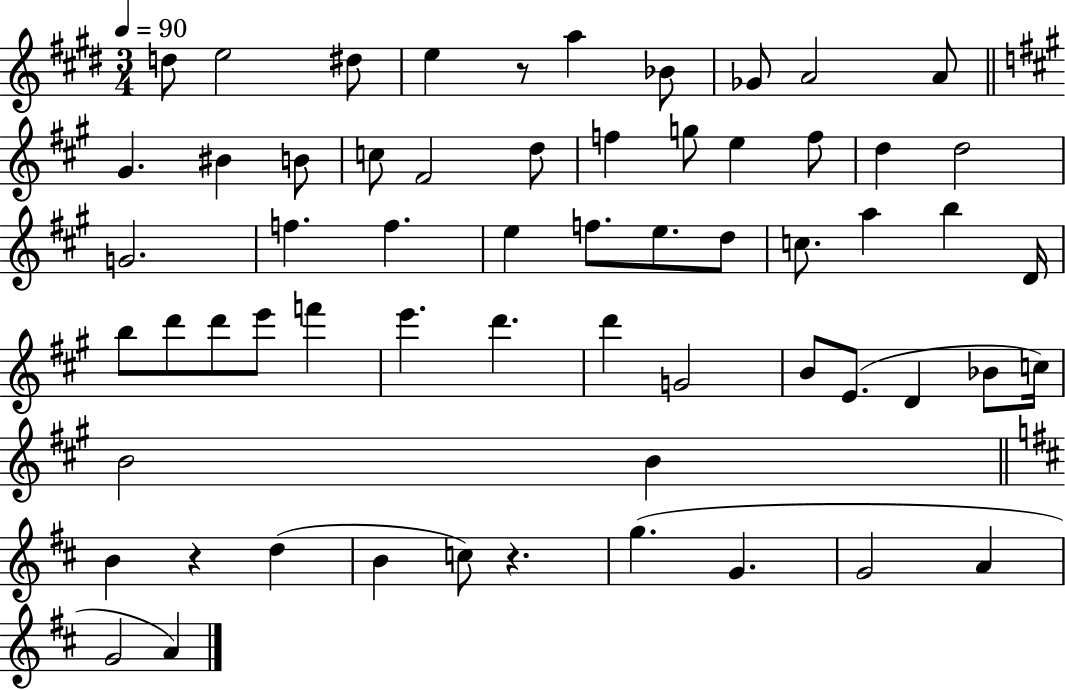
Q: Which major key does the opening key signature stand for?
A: E major